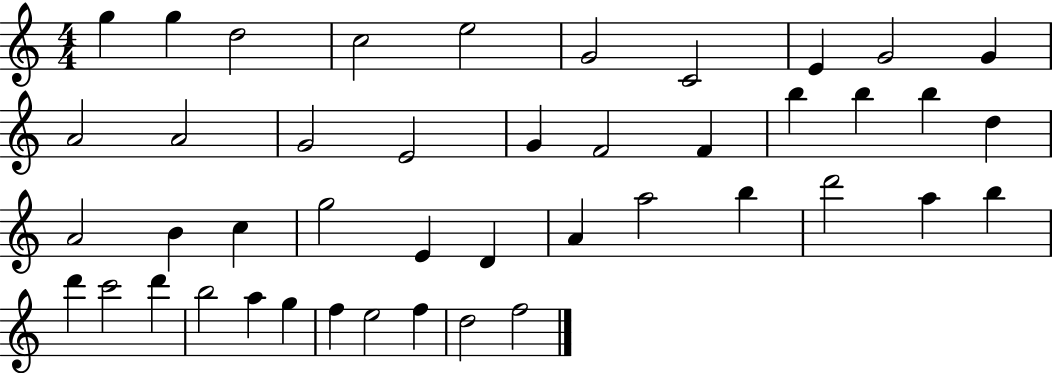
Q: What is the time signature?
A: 4/4